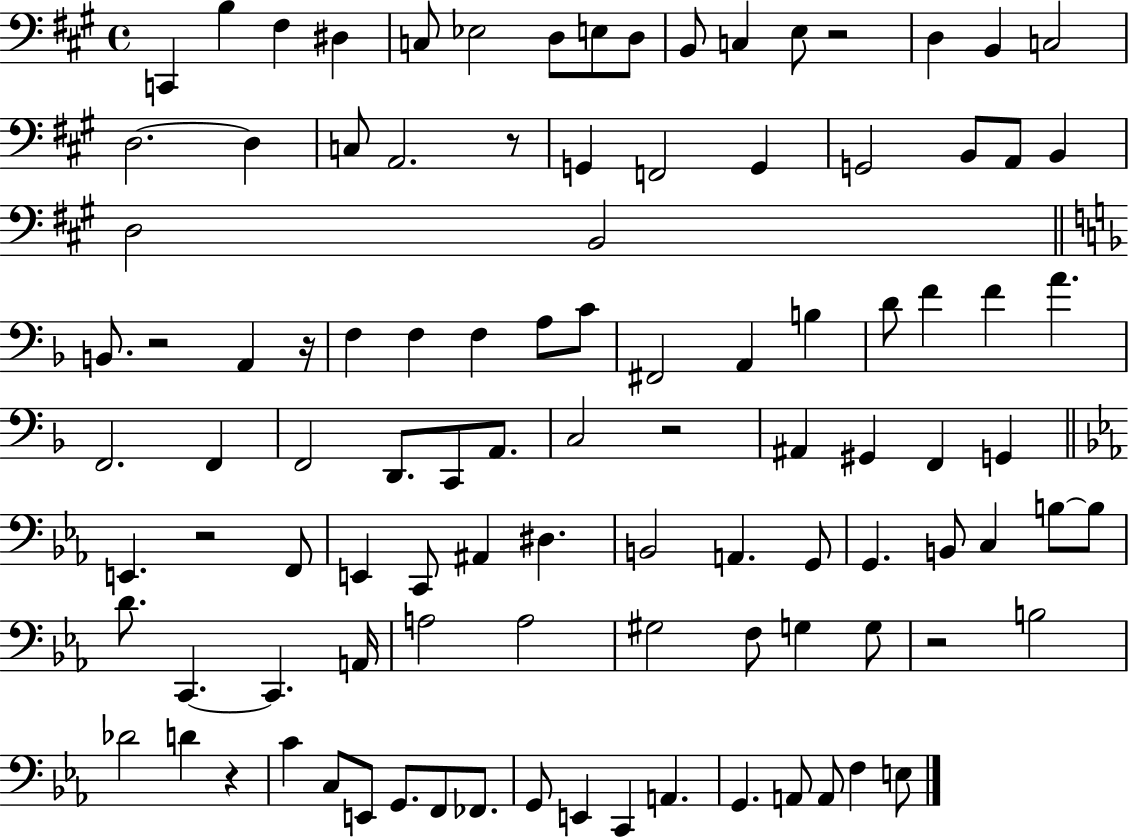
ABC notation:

X:1
T:
M:C
L:1/8
K:A clef=bass
=C,,2 B,2 F,2 ^D,2 | =C, _E,4 D, =E, D, | B,, =C,2 E, z4 | D,2 B,,2 =C,4 |
D,6- D,2 | =C, A,,6 z | =G,,2 =F,,4 =G,,2 | =G,,4 B,, A,, B,,2 |
D,4 B,,4 ||
K:F clef=bass
=B,,3/2 z4 A,,2 z/2 | F,2 F,2 F,2 A, C | ^F,,4 A,,2 =B,2 | D F2 F2 A3 |
F,,6 F,,2 | F,,4 D,,3/2 C,, A,,3/2 | C,4 z4 | ^A,,2 ^G,,2 F,,2 =G,,2 ||
K:Cm clef=bass
=E,,3 z4 F,, | =E,,2 C,, ^A,,2 ^D,3 | =B,,4 =A,,3 G,, | G,,3 =B,, C,2 =B,- =B, |
D3/2 C,,3- C,,3 =A,,/2 | =A,4 =A,4 | ^G,4 F, =G,2 =G, | z4 =B,4 |
_D4 =D2 z2 | C2 C, =E,, G,,3/2 F,, _F,,3/2 | G,, =E,,2 C,,2 =A,,3 | G,,3 =A,, =A,, F,2 =E, |]